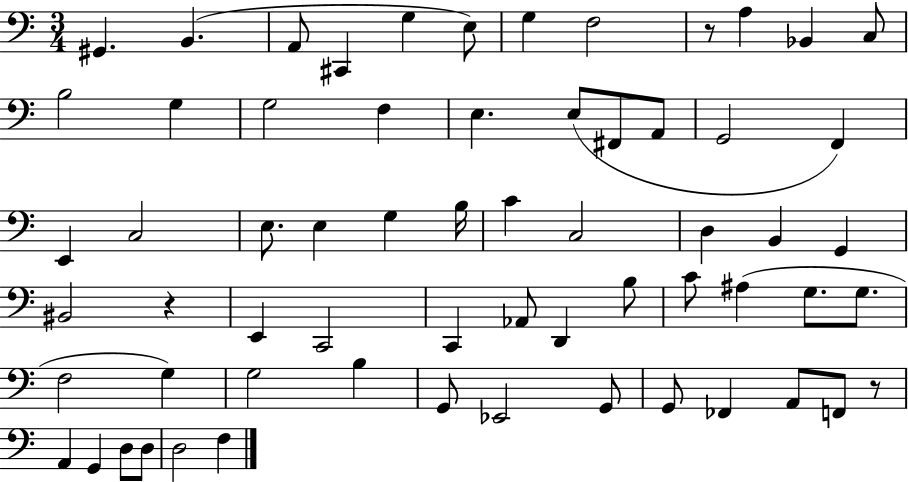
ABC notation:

X:1
T:
M:3/4
L:1/8
K:C clef=bass
^G,,3 (B,,3 | A,, ^C,,2 G,2 E,) | G,2 F,4 | z A,2 _B,,2 C, |
B,4 G,2 | G,4 F,2 | E,3 (E, ^F,, A,, | G,,4 F,,2) |
E,,2 C,4 | E,3/2 E,2 G,2 B,/2 | C2 C,4 | D,2 B,,2 G,,2 |
^B,,4 z2 | E,,2 C,,4 | C,,2 _A,, D,,2 B, | C (^A,2 G,3/2 G,3/2 |
F,4 G,2) | G,4 B,2 | G,, _E,,4 G,, | G,, _F,,2 A,, =F,, z |
A,,2 G,,2 D, D, | D,4 F,2 |]